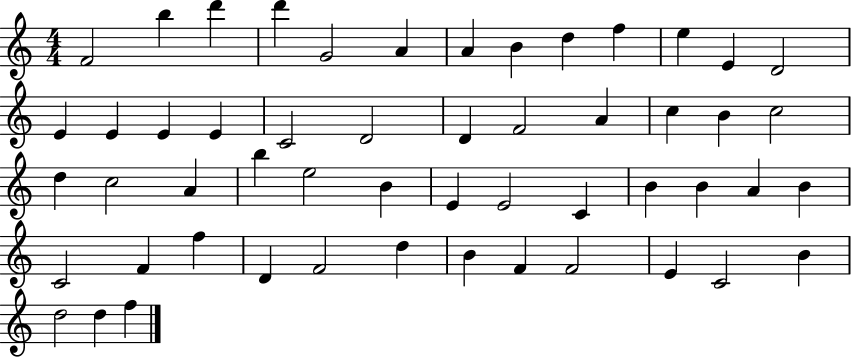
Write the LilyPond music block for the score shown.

{
  \clef treble
  \numericTimeSignature
  \time 4/4
  \key c \major
  f'2 b''4 d'''4 | d'''4 g'2 a'4 | a'4 b'4 d''4 f''4 | e''4 e'4 d'2 | \break e'4 e'4 e'4 e'4 | c'2 d'2 | d'4 f'2 a'4 | c''4 b'4 c''2 | \break d''4 c''2 a'4 | b''4 e''2 b'4 | e'4 e'2 c'4 | b'4 b'4 a'4 b'4 | \break c'2 f'4 f''4 | d'4 f'2 d''4 | b'4 f'4 f'2 | e'4 c'2 b'4 | \break d''2 d''4 f''4 | \bar "|."
}